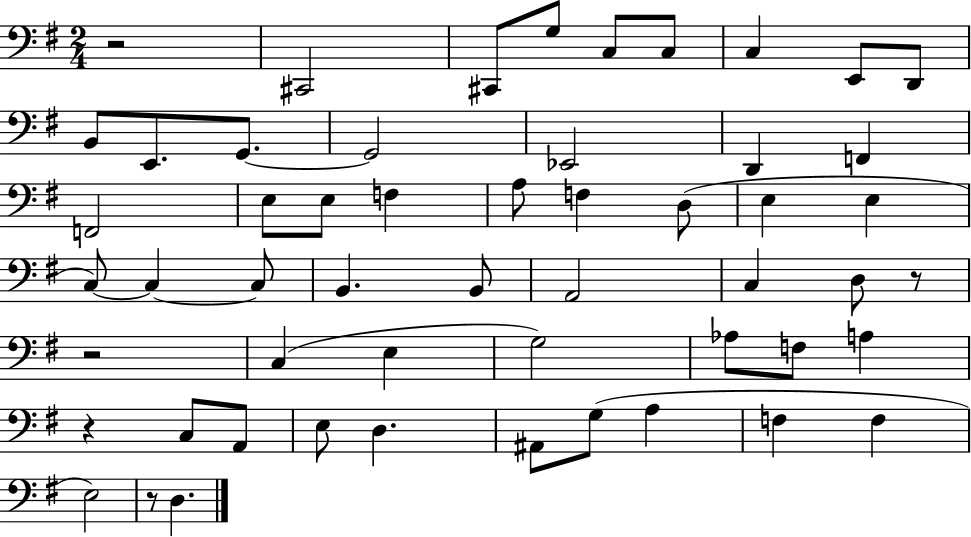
R/h C#2/h C#2/e G3/e C3/e C3/e C3/q E2/e D2/e B2/e E2/e. G2/e. G2/h Eb2/h D2/q F2/q F2/h E3/e E3/e F3/q A3/e F3/q D3/e E3/q E3/q C3/e C3/q C3/e B2/q. B2/e A2/h C3/q D3/e R/e R/h C3/q E3/q G3/h Ab3/e F3/e A3/q R/q C3/e A2/e E3/e D3/q. A#2/e G3/e A3/q F3/q F3/q E3/h R/e D3/q.